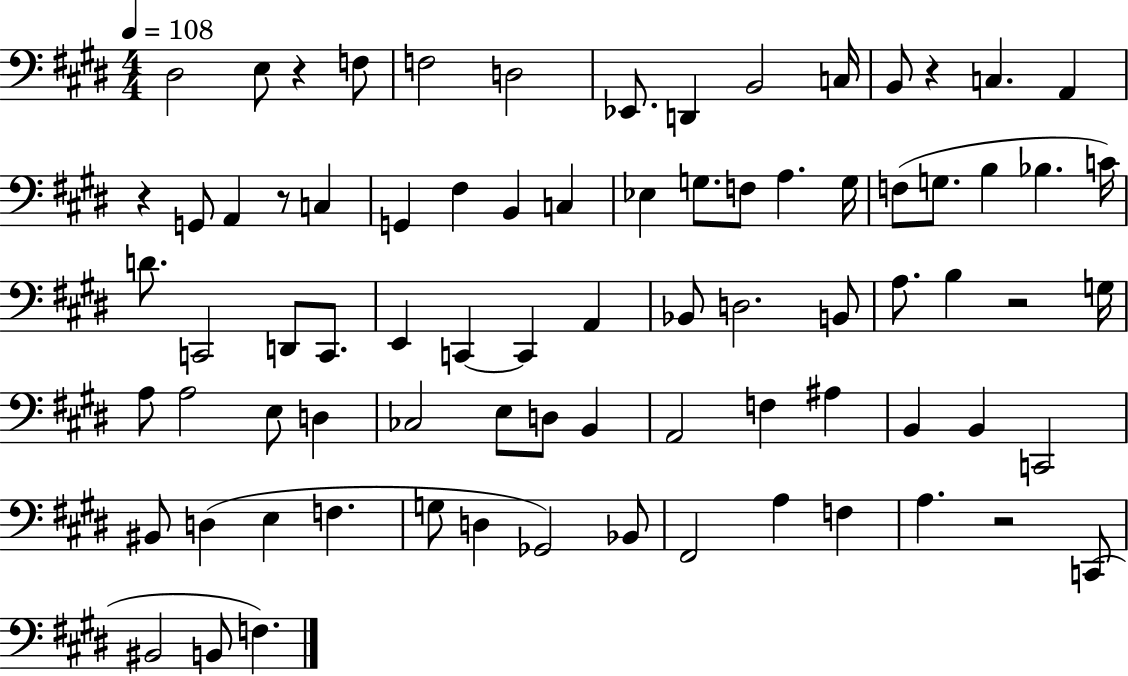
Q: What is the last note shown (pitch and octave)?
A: F3